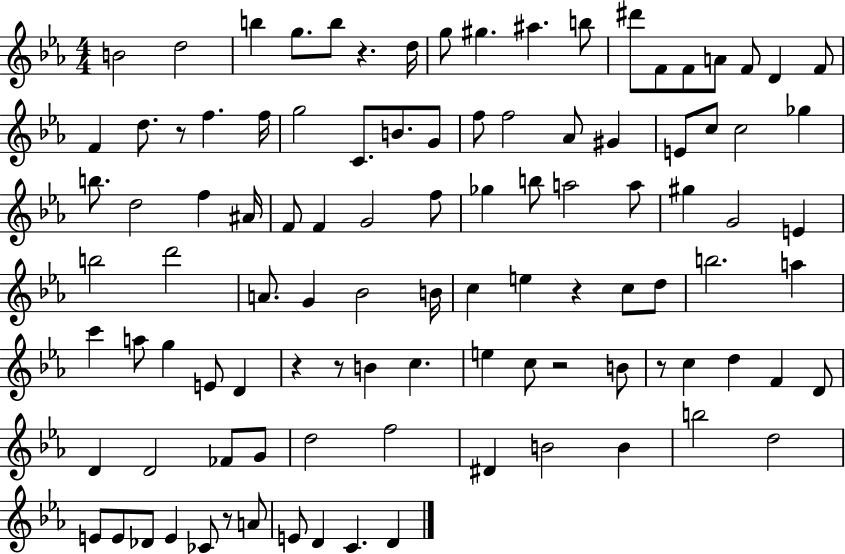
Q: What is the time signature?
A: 4/4